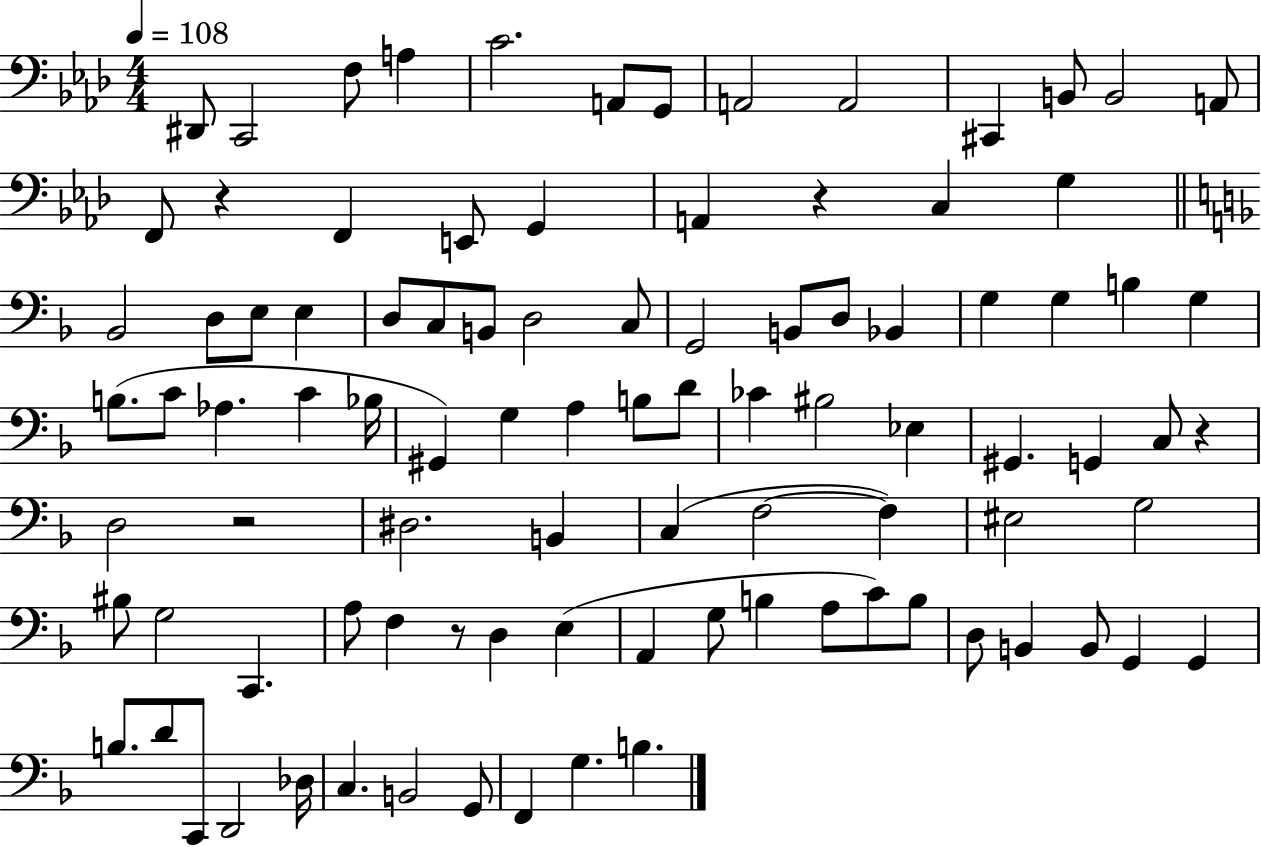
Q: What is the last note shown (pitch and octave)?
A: B3